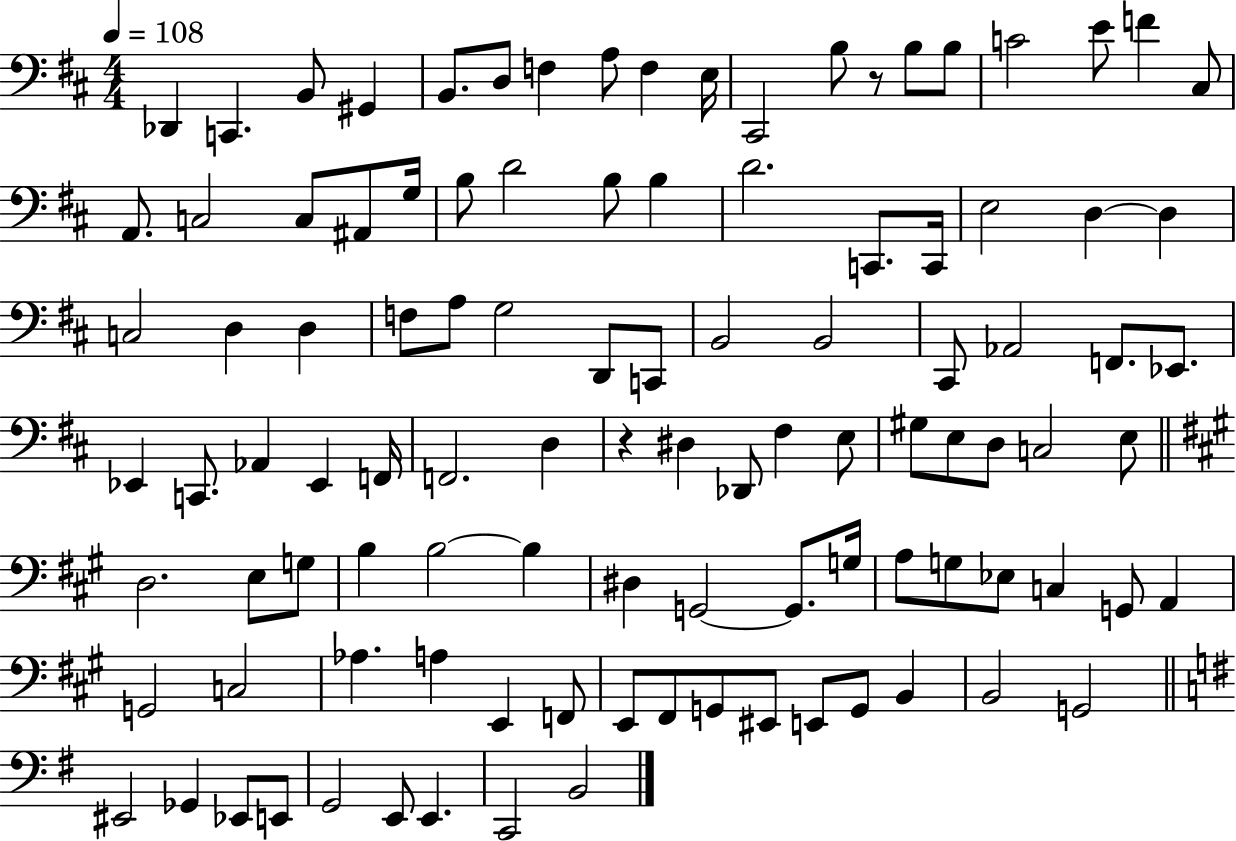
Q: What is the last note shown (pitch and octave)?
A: B2